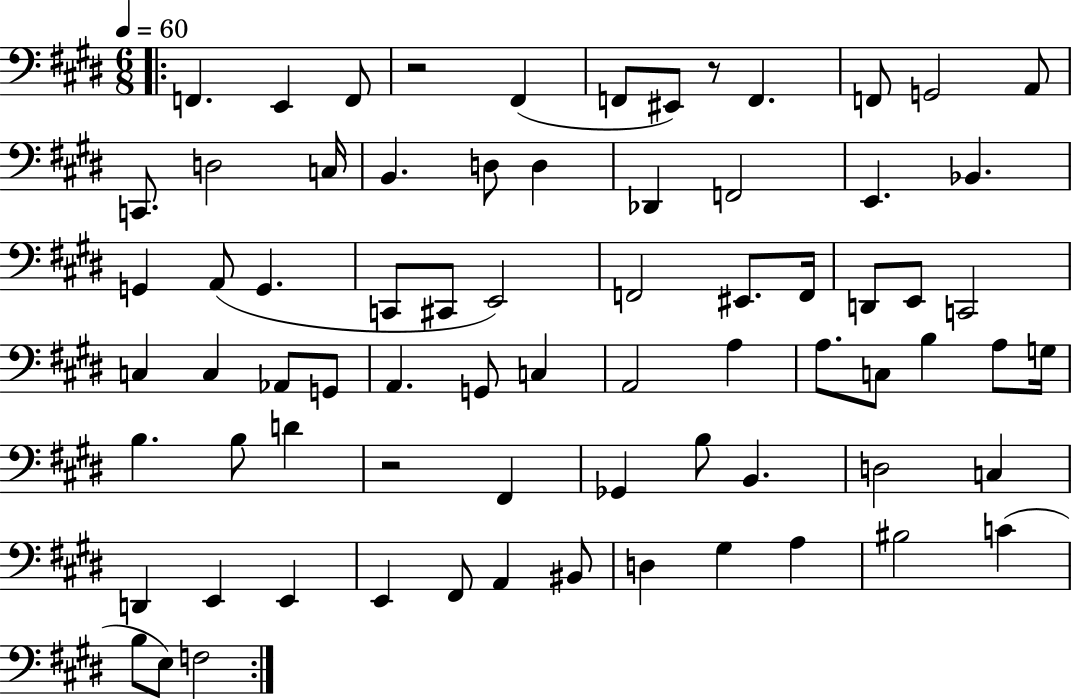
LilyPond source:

{
  \clef bass
  \numericTimeSignature
  \time 6/8
  \key e \major
  \tempo 4 = 60
  \repeat volta 2 { \bar ".|:" f,4. e,4 f,8 | r2 fis,4( | f,8 eis,8) r8 f,4. | f,8 g,2 a,8 | \break c,8. d2 c16 | b,4. d8 d4 | des,4 f,2 | e,4. bes,4. | \break g,4 a,8( g,4. | c,8 cis,8 e,2) | f,2 eis,8. f,16 | d,8 e,8 c,2 | \break c4 c4 aes,8 g,8 | a,4. g,8 c4 | a,2 a4 | a8. c8 b4 a8 g16 | \break b4. b8 d'4 | r2 fis,4 | ges,4 b8 b,4. | d2 c4 | \break d,4 e,4 e,4 | e,4 fis,8 a,4 bis,8 | d4 gis4 a4 | bis2 c'4( | \break b8 e8) f2 | }
}